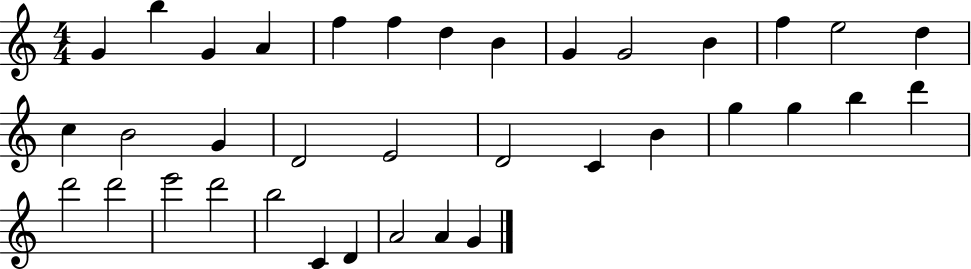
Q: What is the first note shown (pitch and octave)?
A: G4